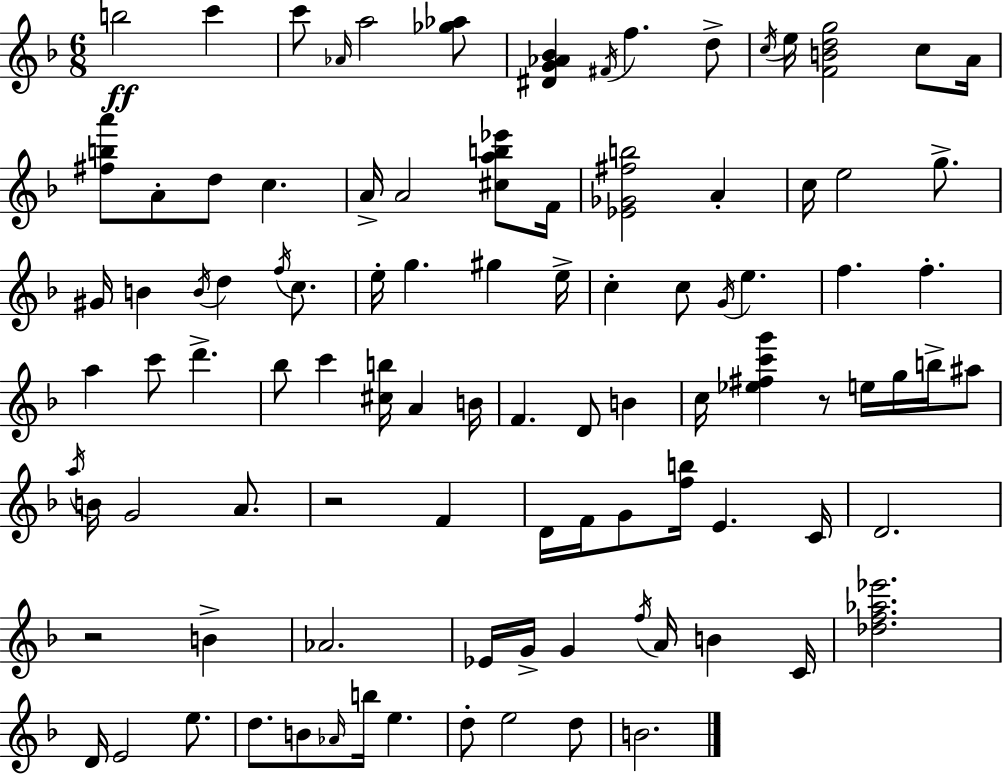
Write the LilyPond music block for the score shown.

{
  \clef treble
  \numericTimeSignature
  \time 6/8
  \key f \major
  b''2\ff c'''4 | c'''8 \grace { aes'16 } a''2 <ges'' aes''>8 | <dis' g' aes' bes'>4 \acciaccatura { fis'16 } f''4. d''8-> | \acciaccatura { c''16 } e''16 <f' b' d'' g''>2 c''8 a'16 | \break <fis'' b'' a'''>8 a'8-. d''8 c''4. | a'16-> a'2 <cis'' a'' b'' ees'''>8 f'16 | <ees' ges' fis'' b''>2 a'4-. | c''16 e''2 g''8.-> | \break gis'16 b'4 \acciaccatura { b'16 } d''4 \acciaccatura { f''16 } c''8. | e''16-. g''4. gis''4 e''16-> | c''4-. c''8 \acciaccatura { g'16 } e''4. | f''4. f''4.-. | \break a''4 c'''8 d'''4.-> | bes''8 c'''4 <cis'' b''>16 a'4 b'16 | f'4. d'8 b'4 | c''16 <ees'' fis'' c''' g'''>4 r8 e''16 g''16 b''16-> ais''8 | \break \acciaccatura { a''16 } b'16 g'2 a'8. | r2 f'4 | d'16 f'16 g'8 <f'' b''>16 e'4. c'16 | d'2. | \break r2 b'4-> | aes'2. | ees'16 g'16-> g'4 \acciaccatura { f''16 } a'16 b'4 c'16 | <des'' f'' aes'' ees'''>2. | \break d'16 e'2 e''8. | d''8. b'8 \grace { aes'16 } b''16 e''4. | d''8-. e''2 d''8 | b'2. | \break \bar "|."
}